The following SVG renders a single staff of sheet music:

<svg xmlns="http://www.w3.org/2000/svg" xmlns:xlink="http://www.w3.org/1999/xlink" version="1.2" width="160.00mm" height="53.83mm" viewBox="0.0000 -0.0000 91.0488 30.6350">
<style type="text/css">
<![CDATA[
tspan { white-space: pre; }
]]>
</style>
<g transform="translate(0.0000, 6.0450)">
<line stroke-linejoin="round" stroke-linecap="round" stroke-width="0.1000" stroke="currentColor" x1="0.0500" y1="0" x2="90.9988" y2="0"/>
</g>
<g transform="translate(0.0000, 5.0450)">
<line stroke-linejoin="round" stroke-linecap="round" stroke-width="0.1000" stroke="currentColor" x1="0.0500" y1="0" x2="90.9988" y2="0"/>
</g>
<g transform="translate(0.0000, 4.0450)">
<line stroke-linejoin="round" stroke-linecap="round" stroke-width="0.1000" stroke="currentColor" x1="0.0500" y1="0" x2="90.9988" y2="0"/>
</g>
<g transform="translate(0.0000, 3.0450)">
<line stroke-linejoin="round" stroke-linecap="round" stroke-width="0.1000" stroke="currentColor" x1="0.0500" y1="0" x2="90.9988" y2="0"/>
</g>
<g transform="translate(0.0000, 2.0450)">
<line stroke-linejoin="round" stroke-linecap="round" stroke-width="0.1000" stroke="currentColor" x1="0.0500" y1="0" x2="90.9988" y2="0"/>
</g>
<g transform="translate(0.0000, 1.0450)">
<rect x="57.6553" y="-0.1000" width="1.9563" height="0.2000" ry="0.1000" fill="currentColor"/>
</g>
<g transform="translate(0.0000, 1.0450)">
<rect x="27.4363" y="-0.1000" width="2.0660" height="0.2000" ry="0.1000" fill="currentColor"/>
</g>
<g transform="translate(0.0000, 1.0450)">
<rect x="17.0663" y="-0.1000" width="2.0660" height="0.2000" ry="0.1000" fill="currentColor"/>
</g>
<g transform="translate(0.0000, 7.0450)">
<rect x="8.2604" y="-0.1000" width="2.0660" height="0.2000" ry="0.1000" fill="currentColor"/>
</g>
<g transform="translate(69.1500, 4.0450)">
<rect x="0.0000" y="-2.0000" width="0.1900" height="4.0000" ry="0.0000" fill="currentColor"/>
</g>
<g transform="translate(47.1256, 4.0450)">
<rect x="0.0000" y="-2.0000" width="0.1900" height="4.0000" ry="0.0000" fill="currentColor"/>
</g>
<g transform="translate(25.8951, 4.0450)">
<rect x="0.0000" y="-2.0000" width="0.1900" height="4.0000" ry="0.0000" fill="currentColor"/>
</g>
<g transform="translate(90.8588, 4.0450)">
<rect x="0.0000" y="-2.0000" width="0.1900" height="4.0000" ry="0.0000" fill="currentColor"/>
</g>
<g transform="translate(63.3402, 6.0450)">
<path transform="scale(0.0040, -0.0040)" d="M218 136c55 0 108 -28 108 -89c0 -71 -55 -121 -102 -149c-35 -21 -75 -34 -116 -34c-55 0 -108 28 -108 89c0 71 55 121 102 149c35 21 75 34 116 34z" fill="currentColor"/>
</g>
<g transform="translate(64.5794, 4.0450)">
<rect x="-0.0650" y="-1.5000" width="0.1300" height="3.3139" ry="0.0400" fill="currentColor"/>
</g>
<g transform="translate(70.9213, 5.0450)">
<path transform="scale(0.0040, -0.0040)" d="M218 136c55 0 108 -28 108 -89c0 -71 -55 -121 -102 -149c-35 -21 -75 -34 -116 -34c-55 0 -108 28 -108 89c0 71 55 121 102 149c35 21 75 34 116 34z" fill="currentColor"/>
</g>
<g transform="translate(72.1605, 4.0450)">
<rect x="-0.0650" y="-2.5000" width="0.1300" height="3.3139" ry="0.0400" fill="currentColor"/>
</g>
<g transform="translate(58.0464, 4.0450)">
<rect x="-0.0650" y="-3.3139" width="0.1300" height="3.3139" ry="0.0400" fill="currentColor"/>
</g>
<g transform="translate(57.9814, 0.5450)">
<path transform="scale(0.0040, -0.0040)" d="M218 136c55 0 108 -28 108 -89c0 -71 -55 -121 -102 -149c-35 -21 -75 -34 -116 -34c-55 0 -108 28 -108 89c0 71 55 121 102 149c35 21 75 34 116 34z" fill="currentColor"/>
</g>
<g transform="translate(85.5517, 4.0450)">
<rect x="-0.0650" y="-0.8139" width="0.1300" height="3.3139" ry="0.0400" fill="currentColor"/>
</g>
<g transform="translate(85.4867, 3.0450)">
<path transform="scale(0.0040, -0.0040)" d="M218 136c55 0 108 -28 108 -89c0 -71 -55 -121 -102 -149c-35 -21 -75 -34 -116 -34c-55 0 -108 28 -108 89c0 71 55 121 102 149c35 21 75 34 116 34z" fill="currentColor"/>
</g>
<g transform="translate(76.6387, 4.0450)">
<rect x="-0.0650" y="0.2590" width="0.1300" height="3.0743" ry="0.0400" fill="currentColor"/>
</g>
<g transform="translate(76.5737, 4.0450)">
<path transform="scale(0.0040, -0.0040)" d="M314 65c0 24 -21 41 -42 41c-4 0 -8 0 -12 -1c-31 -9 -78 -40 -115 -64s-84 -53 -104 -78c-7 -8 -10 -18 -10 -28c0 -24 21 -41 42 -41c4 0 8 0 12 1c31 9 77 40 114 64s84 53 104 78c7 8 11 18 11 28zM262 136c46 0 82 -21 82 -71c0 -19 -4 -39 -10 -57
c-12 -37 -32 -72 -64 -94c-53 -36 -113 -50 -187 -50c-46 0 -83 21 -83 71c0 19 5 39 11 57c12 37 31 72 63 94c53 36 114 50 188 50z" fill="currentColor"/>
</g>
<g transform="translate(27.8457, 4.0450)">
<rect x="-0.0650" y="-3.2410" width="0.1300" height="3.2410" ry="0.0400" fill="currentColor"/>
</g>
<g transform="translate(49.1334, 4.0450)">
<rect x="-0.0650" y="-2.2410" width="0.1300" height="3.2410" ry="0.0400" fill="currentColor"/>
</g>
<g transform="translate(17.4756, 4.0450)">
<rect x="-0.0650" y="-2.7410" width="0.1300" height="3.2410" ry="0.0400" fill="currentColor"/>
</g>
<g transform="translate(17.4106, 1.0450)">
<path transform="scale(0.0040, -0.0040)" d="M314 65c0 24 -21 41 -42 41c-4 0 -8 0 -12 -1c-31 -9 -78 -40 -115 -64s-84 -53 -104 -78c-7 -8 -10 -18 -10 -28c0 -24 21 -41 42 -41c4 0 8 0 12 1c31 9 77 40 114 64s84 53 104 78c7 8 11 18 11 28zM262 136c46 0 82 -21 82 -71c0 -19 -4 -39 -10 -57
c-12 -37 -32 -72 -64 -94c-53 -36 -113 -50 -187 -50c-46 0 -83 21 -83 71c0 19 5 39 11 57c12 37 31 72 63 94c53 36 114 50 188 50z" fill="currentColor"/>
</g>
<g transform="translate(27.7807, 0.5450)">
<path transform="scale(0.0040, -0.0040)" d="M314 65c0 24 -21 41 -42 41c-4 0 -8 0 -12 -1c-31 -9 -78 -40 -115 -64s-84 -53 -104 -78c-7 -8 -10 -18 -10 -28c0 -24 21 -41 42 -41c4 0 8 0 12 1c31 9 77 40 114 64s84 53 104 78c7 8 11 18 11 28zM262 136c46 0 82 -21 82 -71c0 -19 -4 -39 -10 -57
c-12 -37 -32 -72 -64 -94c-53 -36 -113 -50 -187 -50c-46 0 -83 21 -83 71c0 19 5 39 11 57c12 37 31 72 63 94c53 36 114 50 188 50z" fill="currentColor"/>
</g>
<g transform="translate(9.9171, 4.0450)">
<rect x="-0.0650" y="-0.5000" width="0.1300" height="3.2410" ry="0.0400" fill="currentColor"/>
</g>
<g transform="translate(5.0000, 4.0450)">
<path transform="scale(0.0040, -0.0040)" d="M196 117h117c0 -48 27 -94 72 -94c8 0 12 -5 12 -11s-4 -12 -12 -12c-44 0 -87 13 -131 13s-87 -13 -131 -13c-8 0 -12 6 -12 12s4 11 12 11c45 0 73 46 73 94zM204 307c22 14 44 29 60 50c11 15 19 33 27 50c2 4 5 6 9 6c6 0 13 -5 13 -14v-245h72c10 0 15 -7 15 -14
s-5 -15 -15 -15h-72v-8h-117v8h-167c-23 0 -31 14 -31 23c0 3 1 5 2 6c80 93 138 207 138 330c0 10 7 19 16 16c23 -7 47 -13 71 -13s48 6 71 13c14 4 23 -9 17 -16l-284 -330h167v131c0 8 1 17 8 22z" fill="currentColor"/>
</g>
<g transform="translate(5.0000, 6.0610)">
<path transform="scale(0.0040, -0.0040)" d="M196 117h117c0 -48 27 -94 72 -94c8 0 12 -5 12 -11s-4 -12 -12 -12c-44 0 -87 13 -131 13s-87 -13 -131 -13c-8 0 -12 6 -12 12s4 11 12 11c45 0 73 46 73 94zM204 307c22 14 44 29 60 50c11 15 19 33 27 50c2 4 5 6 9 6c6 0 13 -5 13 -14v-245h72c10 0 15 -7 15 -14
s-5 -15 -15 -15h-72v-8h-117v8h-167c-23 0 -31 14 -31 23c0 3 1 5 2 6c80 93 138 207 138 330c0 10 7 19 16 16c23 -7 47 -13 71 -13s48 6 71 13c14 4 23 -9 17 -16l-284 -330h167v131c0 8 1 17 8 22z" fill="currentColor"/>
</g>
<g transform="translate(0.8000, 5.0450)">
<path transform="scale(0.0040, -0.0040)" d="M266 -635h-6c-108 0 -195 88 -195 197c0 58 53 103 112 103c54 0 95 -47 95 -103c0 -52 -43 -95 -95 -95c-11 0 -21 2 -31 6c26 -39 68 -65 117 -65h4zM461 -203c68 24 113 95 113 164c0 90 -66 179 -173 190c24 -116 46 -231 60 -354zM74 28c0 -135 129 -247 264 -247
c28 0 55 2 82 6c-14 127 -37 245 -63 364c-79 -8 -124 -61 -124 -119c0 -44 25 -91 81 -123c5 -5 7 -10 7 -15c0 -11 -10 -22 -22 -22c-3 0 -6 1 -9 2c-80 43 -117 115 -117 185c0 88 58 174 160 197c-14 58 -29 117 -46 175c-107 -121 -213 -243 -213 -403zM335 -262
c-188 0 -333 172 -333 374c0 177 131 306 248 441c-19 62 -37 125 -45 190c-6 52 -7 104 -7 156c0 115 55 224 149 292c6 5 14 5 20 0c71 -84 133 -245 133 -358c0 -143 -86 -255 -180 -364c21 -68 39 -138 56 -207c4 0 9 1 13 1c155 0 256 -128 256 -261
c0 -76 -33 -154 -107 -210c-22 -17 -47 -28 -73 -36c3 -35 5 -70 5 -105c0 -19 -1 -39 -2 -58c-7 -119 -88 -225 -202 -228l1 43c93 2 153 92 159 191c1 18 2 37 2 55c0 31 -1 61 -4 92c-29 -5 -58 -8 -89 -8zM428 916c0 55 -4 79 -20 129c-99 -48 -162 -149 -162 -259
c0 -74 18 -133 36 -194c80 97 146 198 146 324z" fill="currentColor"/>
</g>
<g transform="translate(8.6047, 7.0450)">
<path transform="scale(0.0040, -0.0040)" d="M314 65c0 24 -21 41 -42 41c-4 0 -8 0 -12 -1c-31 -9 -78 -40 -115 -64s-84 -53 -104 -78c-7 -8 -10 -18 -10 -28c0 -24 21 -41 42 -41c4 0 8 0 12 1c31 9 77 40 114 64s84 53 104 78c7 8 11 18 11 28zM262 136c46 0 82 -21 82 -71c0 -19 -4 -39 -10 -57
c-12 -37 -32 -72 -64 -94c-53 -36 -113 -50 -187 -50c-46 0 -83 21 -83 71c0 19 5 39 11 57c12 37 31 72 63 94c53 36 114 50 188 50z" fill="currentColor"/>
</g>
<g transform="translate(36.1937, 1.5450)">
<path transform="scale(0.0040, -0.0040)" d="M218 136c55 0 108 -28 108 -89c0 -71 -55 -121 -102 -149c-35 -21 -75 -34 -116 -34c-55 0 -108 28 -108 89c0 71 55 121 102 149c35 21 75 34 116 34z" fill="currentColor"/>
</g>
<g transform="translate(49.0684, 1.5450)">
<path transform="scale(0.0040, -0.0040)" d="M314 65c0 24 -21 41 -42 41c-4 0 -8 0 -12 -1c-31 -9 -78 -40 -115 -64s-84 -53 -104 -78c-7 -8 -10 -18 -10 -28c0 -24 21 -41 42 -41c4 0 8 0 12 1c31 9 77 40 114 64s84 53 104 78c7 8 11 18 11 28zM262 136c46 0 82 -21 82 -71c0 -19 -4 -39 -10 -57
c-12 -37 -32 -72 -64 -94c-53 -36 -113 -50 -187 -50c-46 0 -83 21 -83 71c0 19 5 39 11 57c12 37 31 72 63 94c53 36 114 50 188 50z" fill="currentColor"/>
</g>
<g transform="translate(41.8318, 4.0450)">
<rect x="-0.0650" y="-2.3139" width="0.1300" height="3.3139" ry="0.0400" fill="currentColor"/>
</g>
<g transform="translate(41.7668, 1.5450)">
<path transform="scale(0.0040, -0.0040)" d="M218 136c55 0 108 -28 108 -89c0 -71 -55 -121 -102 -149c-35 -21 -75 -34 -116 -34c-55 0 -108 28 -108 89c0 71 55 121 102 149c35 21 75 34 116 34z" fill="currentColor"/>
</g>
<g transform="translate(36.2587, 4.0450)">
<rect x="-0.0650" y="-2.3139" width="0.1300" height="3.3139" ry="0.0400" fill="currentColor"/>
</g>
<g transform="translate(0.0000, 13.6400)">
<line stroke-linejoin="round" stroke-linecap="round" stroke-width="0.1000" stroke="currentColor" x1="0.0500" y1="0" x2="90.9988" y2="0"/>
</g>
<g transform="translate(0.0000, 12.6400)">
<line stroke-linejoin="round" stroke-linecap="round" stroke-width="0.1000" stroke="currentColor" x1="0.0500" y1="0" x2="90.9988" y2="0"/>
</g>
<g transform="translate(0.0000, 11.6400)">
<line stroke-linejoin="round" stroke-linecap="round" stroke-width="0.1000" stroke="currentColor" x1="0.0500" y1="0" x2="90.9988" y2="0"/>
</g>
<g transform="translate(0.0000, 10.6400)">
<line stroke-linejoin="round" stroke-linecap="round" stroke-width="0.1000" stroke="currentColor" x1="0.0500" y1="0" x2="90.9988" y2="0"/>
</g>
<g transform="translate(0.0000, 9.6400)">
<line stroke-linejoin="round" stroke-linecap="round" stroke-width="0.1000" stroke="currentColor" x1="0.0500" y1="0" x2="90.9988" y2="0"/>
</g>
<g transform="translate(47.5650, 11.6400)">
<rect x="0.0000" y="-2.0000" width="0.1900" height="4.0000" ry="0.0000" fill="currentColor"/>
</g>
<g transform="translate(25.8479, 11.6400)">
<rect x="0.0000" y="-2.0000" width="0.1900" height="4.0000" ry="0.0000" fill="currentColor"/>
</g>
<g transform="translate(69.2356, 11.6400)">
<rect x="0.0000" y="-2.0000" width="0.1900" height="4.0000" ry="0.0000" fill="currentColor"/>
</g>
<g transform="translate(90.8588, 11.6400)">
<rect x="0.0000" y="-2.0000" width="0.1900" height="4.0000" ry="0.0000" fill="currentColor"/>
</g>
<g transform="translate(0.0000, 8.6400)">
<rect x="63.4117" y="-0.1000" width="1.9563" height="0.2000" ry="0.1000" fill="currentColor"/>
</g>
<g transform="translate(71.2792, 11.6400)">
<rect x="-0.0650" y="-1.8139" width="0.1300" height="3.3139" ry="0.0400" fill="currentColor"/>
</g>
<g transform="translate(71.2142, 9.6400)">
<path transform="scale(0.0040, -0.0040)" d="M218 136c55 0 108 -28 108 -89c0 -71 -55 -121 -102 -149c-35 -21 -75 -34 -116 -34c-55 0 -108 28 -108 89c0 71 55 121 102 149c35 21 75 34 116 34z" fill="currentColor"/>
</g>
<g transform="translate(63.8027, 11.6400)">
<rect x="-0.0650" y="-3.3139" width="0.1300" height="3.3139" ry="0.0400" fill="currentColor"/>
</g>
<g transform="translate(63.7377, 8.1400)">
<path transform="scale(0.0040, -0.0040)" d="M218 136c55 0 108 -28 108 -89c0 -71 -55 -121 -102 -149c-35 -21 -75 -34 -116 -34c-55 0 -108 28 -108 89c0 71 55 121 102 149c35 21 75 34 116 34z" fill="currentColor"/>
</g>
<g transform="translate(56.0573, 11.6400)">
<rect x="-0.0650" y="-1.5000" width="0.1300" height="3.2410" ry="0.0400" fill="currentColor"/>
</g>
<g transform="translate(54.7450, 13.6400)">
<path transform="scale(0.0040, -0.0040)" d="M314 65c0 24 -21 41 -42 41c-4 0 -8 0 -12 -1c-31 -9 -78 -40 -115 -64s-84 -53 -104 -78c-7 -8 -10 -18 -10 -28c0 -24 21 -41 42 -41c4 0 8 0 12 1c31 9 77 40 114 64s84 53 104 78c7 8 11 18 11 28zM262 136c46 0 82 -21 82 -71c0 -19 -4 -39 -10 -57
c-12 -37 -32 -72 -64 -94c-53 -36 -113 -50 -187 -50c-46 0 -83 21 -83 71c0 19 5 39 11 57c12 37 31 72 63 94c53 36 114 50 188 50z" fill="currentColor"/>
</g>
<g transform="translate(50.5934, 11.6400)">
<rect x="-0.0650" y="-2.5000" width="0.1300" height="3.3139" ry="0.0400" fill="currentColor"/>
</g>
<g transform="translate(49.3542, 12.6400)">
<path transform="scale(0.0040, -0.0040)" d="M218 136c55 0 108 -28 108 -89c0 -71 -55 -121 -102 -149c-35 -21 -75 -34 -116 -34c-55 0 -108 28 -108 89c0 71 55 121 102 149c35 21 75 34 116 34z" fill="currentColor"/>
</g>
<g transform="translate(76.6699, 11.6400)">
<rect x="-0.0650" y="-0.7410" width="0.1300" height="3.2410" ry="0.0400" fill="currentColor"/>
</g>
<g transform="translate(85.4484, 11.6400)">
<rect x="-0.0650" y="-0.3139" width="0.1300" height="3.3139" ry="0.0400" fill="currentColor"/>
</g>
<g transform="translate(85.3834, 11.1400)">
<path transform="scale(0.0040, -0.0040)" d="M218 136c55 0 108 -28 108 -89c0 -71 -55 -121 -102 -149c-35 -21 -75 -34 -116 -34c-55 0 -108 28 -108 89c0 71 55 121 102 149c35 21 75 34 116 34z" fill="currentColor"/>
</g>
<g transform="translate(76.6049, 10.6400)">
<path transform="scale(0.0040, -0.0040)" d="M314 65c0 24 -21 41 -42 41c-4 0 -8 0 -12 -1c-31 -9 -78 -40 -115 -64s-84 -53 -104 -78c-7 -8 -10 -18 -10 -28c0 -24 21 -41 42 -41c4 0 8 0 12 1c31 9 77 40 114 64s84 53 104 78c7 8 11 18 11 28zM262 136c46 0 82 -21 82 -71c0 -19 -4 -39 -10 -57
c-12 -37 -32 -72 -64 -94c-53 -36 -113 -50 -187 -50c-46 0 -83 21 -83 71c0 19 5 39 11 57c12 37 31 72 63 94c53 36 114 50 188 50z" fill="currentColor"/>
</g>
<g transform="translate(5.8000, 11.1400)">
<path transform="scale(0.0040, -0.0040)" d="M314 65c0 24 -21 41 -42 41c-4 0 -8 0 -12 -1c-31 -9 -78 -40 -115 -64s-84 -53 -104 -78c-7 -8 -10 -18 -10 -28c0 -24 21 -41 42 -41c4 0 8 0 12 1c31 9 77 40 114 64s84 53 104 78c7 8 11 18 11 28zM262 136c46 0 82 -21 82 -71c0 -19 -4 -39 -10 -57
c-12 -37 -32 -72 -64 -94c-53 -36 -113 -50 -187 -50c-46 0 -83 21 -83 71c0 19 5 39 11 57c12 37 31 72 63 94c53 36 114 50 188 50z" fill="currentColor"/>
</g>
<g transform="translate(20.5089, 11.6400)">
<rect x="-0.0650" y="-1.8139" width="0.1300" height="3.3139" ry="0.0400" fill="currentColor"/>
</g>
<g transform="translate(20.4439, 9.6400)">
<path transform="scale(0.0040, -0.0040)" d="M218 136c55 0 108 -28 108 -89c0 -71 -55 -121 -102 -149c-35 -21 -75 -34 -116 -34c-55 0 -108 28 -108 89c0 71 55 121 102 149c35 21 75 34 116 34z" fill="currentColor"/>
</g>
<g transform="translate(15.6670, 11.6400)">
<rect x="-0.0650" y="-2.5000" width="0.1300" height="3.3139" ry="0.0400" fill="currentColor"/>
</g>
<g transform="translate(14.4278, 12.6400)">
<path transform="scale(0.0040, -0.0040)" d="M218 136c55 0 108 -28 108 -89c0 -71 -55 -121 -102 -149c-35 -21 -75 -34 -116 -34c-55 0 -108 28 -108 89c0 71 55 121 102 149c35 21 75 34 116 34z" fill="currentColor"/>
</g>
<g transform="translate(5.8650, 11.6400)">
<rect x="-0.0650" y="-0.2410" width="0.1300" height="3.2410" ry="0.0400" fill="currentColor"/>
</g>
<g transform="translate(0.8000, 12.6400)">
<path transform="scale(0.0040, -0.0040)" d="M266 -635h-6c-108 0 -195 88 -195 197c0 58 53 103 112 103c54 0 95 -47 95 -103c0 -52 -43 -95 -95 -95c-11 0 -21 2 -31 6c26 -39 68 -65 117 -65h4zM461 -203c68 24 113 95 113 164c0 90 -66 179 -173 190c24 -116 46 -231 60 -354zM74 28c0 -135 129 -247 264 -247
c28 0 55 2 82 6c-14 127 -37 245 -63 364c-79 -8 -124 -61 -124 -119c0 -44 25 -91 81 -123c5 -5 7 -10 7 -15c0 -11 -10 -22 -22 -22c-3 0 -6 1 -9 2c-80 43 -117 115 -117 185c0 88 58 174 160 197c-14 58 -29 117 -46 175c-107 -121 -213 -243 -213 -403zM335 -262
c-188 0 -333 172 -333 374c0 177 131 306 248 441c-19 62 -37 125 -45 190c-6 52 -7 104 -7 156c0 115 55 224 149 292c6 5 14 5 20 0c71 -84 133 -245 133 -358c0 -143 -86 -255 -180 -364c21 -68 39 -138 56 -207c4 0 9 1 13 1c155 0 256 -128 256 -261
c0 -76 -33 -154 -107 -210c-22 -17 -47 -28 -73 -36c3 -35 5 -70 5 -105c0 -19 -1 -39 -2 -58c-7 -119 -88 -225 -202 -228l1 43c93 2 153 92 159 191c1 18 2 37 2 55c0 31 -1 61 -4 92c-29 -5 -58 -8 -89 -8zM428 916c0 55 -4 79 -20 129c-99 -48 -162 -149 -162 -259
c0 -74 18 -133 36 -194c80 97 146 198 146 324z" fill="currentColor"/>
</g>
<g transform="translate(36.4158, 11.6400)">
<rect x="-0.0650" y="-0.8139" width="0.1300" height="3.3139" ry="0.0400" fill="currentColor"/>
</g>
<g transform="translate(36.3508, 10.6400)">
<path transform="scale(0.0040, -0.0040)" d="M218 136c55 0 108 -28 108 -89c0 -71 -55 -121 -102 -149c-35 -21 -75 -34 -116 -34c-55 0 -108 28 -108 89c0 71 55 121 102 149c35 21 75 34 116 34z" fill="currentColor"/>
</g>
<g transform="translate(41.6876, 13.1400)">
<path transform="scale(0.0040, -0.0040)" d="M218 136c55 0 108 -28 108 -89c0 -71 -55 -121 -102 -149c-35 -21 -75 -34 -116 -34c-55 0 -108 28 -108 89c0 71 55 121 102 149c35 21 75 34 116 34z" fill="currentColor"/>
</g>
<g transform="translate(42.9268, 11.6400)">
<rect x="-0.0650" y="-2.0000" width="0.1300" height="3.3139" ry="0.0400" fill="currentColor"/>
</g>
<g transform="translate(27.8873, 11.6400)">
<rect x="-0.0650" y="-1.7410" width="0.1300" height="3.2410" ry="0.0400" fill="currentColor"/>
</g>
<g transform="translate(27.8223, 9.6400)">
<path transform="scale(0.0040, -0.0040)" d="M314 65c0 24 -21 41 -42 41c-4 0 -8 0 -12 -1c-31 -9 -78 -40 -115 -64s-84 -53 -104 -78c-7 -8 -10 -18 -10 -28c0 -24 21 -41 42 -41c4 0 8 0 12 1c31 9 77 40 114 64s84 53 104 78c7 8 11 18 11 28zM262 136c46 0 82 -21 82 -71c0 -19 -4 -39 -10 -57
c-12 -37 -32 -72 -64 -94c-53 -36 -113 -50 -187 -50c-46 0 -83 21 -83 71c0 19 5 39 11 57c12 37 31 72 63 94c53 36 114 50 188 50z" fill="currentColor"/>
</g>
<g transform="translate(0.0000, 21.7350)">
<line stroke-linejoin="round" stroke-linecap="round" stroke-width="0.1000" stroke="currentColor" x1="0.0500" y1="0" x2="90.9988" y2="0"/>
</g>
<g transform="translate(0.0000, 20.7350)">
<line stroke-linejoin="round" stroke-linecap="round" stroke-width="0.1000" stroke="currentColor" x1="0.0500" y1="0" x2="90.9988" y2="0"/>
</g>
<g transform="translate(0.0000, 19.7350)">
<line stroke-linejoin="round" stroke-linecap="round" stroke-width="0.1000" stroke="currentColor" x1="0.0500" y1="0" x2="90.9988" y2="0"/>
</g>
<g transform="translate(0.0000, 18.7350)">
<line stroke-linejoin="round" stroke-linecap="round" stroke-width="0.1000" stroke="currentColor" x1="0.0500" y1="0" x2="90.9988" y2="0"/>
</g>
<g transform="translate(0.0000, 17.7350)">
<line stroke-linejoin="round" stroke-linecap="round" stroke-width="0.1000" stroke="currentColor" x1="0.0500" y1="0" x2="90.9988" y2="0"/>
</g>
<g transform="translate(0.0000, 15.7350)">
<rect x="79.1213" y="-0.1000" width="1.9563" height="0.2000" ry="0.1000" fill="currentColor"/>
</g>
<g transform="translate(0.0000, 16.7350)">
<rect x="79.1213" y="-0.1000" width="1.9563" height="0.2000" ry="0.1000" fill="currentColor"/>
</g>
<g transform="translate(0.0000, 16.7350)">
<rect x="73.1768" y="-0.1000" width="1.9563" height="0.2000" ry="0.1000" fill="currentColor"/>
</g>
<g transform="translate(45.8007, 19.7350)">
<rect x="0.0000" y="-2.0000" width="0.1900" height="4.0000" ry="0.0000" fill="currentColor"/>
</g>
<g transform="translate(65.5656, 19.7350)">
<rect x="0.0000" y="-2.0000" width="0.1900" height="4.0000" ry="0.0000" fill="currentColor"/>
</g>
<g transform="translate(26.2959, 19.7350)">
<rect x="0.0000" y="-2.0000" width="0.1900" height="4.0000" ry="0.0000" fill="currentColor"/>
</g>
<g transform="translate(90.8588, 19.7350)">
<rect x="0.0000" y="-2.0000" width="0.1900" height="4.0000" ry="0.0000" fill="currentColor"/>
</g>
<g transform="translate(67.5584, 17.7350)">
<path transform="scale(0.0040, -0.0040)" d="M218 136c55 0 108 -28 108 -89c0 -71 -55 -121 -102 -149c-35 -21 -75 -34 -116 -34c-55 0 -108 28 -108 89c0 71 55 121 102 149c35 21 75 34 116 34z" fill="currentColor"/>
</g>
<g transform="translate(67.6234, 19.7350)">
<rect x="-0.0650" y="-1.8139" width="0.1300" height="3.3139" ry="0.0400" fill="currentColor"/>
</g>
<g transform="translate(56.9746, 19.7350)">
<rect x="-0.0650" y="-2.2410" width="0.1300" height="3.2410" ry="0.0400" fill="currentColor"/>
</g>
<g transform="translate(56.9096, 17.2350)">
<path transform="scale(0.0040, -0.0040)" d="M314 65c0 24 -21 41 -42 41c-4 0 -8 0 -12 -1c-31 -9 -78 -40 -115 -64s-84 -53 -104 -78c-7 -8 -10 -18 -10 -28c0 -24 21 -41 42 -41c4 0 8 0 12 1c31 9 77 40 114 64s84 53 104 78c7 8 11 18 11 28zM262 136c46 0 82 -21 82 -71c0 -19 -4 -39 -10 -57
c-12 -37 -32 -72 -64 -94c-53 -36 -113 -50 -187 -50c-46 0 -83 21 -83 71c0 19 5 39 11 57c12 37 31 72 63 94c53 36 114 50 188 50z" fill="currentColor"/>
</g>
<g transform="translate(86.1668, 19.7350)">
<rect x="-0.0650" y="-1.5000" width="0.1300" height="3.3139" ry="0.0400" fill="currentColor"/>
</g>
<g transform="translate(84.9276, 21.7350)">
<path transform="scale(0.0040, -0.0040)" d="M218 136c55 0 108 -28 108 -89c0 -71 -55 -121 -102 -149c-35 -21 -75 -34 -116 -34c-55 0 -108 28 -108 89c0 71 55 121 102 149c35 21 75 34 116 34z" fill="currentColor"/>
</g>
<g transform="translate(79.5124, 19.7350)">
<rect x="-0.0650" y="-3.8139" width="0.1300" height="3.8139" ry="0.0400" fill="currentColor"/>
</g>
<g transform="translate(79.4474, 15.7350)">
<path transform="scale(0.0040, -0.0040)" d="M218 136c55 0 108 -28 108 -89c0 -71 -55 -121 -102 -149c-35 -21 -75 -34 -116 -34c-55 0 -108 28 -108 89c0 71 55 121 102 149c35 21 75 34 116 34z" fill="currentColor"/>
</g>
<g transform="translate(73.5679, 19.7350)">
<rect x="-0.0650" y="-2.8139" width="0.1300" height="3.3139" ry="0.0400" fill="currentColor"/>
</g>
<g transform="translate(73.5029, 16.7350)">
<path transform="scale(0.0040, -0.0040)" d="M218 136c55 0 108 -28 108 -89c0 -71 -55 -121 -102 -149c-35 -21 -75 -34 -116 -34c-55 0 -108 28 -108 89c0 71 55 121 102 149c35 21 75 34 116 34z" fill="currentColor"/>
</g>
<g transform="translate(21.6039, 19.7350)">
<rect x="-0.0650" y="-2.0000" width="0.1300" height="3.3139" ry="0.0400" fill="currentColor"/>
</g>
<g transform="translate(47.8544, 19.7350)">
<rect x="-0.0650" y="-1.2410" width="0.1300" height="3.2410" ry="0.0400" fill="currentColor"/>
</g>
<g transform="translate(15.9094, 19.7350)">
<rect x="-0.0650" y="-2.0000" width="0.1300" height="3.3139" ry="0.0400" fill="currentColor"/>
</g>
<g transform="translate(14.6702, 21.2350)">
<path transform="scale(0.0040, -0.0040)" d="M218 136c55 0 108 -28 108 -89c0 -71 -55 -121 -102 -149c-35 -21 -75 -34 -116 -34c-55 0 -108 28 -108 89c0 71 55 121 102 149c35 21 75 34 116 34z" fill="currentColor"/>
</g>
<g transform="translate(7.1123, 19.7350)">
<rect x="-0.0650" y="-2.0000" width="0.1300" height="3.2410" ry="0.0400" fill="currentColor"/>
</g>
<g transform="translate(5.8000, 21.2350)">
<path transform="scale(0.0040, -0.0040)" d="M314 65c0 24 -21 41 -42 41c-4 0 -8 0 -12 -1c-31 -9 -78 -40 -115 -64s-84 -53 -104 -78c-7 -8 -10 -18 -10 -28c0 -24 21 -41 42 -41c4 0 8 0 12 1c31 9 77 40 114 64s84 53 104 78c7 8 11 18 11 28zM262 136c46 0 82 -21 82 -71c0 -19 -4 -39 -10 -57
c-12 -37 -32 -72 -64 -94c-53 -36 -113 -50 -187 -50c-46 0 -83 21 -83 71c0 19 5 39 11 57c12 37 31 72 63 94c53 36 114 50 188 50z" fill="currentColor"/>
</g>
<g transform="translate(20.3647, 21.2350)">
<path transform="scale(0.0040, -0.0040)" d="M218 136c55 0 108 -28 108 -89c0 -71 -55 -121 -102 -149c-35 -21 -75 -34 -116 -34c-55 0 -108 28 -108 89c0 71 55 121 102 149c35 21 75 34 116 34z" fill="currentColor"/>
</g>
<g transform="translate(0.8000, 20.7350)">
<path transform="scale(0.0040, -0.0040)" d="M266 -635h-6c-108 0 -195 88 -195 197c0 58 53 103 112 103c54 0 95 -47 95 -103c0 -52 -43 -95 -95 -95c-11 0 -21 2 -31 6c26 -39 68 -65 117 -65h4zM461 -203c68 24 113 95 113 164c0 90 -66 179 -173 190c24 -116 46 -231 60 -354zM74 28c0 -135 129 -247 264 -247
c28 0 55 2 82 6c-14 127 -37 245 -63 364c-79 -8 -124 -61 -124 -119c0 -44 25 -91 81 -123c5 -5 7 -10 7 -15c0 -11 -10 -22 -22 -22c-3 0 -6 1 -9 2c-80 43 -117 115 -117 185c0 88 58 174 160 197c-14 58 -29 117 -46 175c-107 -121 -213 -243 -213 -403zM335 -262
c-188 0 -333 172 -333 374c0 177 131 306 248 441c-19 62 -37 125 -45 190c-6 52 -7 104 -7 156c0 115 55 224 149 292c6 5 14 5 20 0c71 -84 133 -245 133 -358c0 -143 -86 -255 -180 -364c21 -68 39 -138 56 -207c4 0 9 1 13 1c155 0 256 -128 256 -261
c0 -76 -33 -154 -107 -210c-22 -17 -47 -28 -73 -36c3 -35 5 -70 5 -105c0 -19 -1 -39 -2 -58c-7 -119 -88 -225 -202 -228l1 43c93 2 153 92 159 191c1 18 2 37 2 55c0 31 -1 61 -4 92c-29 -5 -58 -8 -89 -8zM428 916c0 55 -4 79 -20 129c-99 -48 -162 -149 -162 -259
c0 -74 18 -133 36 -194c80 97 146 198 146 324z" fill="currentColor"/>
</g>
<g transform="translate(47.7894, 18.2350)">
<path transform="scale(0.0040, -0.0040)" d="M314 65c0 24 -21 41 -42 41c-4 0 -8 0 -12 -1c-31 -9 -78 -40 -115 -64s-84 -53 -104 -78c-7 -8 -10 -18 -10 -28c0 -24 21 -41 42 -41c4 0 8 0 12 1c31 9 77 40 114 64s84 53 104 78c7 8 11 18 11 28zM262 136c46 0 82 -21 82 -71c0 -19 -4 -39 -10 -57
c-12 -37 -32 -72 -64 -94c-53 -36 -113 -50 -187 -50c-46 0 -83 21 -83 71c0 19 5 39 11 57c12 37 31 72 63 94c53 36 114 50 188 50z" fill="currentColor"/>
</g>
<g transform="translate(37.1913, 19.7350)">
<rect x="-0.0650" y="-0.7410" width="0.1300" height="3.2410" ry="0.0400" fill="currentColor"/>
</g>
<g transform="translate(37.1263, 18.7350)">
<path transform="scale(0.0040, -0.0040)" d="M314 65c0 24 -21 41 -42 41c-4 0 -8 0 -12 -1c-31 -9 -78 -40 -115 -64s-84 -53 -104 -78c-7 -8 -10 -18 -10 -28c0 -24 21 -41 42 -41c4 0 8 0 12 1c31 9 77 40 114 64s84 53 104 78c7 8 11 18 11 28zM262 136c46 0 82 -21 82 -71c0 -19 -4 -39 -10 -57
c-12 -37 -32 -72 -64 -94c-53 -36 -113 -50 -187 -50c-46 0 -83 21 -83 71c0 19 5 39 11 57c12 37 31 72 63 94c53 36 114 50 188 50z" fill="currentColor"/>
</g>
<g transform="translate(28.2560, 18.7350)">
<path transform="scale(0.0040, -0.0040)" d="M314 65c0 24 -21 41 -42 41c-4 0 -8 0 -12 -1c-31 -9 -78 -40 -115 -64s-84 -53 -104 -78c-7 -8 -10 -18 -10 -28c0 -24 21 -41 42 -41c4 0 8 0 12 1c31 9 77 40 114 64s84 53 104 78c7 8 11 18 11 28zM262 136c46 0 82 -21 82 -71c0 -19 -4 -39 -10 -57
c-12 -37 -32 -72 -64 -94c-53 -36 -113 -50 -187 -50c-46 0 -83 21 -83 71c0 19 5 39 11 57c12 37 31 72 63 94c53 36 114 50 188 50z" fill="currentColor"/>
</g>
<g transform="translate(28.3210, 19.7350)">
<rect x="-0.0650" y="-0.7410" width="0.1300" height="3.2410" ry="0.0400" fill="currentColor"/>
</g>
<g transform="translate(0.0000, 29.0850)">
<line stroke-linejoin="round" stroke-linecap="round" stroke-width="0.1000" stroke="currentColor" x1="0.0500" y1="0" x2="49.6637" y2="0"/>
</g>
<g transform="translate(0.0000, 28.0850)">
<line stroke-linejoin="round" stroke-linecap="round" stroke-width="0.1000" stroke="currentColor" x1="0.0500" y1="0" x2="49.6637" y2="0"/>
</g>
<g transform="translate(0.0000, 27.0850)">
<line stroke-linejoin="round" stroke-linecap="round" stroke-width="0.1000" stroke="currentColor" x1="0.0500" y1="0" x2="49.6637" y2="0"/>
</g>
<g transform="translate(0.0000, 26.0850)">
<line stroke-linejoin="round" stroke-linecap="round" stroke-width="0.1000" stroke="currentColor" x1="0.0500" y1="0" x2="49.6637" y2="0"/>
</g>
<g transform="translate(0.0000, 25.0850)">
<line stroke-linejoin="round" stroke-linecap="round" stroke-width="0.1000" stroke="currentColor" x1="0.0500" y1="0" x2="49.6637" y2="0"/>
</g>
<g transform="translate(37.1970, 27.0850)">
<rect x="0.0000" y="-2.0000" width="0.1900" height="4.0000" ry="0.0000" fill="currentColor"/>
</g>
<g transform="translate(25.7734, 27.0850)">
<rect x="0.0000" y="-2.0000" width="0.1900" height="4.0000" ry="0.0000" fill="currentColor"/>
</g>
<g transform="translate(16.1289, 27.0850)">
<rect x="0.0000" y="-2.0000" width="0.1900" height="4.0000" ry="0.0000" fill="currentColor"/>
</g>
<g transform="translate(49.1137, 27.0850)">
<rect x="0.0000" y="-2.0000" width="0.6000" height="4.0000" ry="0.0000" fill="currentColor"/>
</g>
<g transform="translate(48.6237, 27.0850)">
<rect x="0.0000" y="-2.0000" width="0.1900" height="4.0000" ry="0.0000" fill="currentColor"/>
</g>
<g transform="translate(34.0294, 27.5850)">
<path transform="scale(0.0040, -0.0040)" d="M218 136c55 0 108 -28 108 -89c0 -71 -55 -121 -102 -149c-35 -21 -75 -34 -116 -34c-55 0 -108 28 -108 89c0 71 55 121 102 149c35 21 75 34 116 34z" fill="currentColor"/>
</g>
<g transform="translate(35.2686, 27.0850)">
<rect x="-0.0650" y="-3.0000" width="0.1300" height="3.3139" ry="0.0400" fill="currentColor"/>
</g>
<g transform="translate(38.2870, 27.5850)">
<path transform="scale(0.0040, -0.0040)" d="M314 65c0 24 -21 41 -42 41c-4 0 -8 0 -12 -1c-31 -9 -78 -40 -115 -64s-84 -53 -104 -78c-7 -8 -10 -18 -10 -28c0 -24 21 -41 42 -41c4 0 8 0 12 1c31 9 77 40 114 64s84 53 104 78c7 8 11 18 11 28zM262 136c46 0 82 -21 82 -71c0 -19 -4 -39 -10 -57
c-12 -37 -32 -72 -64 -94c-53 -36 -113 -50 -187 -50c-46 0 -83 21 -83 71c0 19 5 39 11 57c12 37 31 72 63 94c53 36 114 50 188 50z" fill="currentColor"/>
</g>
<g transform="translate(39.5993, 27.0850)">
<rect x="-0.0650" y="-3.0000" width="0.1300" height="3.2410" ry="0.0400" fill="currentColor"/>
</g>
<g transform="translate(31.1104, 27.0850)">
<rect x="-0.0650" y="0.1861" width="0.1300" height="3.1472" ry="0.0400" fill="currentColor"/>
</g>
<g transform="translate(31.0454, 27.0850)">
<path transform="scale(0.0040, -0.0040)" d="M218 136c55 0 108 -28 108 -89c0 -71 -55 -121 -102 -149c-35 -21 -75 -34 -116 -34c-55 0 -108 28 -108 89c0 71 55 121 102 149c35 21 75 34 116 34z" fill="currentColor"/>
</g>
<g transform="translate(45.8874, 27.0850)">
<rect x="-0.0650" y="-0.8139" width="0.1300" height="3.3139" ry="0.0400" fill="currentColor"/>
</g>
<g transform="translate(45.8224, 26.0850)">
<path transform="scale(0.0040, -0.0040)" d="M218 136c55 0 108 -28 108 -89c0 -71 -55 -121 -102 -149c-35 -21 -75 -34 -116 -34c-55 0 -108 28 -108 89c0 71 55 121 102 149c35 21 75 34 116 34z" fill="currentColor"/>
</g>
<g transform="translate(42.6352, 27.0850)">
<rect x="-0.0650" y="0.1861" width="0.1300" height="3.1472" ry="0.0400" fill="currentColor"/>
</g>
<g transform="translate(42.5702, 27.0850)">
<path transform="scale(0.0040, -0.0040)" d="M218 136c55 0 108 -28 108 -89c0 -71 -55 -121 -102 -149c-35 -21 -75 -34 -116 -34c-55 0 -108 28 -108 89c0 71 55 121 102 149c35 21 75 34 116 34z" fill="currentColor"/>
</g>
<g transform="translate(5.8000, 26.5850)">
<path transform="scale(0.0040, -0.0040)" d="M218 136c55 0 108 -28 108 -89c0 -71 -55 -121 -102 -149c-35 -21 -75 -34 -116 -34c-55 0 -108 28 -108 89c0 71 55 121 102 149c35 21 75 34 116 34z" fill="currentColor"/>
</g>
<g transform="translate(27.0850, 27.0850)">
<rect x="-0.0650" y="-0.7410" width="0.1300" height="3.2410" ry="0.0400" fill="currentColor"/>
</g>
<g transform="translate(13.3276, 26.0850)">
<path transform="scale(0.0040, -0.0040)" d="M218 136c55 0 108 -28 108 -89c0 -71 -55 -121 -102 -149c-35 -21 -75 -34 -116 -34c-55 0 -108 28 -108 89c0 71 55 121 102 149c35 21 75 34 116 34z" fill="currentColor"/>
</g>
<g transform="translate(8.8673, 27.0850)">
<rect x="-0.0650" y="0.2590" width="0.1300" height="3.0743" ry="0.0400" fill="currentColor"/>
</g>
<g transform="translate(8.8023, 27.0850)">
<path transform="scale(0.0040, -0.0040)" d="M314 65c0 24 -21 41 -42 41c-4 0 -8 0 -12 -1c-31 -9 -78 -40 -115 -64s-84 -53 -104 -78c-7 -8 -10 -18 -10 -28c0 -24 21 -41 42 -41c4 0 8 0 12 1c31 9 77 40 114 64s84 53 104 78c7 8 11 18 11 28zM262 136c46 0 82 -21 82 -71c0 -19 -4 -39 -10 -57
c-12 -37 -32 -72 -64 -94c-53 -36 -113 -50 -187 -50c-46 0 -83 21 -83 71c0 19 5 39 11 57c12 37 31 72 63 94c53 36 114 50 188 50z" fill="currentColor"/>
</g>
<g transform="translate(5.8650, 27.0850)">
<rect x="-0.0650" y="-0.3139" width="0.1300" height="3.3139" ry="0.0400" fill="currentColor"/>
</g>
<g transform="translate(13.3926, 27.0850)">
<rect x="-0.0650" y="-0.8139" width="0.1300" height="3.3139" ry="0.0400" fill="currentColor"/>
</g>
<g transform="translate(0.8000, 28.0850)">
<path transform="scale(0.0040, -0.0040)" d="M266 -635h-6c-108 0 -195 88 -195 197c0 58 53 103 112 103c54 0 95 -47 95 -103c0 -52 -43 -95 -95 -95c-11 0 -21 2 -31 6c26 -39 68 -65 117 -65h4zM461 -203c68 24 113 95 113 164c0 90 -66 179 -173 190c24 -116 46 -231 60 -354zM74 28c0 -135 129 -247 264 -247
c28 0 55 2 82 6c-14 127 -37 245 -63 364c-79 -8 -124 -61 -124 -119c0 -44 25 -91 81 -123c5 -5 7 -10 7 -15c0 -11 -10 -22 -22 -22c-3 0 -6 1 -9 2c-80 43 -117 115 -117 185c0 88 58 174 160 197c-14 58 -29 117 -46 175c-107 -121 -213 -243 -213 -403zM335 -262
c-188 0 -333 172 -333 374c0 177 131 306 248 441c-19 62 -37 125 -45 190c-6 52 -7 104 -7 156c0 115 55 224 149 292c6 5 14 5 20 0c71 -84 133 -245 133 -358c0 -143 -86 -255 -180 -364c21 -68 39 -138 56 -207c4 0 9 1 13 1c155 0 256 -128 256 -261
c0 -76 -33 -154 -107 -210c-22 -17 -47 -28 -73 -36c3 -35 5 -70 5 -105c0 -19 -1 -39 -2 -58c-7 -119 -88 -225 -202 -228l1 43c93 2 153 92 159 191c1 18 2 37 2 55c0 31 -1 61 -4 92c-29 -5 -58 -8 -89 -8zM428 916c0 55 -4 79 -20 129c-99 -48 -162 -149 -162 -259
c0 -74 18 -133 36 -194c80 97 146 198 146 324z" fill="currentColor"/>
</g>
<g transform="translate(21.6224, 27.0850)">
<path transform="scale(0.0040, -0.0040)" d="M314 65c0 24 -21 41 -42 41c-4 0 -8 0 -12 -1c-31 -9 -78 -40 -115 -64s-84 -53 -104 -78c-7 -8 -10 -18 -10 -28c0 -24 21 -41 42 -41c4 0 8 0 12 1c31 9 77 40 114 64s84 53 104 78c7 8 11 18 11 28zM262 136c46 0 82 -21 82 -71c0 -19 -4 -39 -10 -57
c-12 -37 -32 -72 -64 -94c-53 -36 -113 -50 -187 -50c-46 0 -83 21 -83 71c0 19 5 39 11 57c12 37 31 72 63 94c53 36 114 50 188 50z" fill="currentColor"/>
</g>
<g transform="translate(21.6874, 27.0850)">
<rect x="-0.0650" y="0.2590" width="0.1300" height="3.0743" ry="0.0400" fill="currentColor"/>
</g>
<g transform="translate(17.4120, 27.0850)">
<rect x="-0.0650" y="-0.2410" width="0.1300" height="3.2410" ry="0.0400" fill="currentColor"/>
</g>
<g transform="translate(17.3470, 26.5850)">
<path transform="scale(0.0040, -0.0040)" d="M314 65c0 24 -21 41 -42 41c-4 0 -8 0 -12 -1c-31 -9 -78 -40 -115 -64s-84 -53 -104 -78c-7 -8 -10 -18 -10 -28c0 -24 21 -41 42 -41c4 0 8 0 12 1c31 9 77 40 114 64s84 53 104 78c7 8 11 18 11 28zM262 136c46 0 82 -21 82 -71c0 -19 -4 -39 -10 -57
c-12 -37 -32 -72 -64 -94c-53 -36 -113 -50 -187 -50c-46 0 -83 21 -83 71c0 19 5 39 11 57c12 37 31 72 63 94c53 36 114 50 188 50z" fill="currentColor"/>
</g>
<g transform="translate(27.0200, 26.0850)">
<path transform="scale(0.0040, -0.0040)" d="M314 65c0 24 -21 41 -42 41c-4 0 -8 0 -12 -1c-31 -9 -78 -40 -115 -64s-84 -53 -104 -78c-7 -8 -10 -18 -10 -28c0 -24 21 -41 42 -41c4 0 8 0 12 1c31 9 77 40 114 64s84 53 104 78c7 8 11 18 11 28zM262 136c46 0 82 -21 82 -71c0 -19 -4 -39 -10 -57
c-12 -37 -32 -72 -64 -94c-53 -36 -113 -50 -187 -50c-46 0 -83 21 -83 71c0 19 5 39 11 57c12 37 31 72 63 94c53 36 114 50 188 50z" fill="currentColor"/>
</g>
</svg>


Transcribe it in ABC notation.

X:1
T:
M:4/4
L:1/8
K:C
C4 a4 | b4 g2 g2 | g4 b2 E2 | G2 B4 d2 |
c4 G2 f2 | f4 d2 F2 | G2 E4 b2 | f2 d4 c2 |
F4 F2 F2 | d4 d4 | e4 g4 | f2 a2 c'2 E2 |
c2 B4 d2 | c4 B4 | d4 B2 A2 | A4 B2 d2 |]